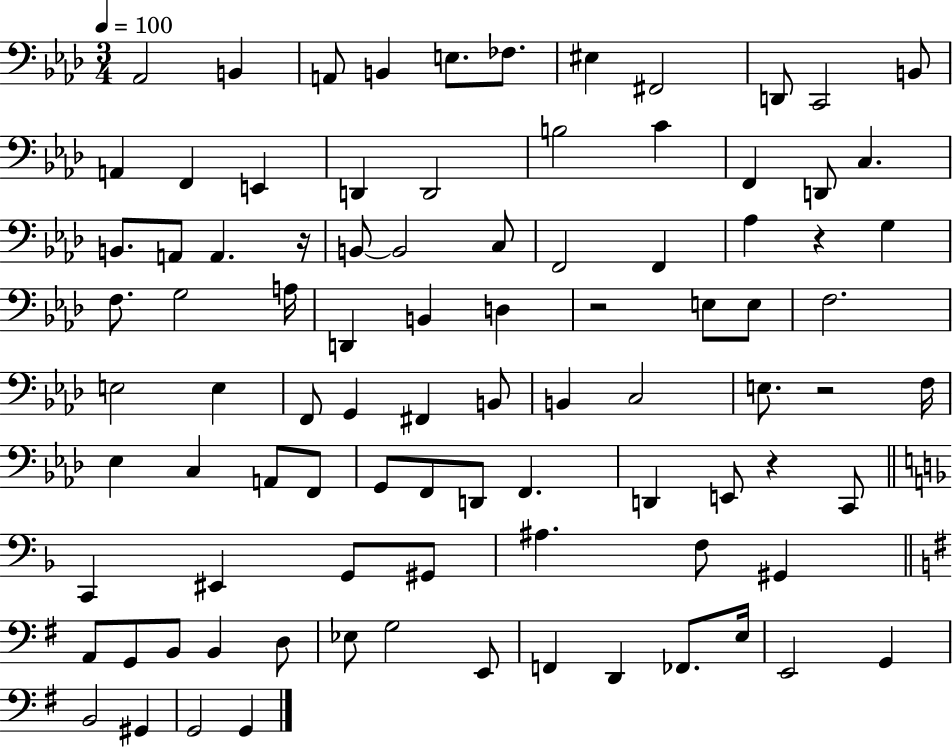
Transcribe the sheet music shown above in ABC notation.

X:1
T:
M:3/4
L:1/8
Q:1/4=100
K:Ab clef=bass
A,,4 =B,,2 | =A,, =B,,2 =E,3/2 _F,3/2 | ^E,2 ^F,,4 | =D,, C,,4 =B,, |
=A,,2 F,,2 =E,,2 | =D,,2 =D,,4 | =B,4 C2 | F,,2 =D,, C,3 |
=B,,3/2 =A,, =A,,3 z/2 | =B,,- =B,,4 C, | F,,4 F,,2 | A,2 z2 G,2 |
F,3/2 G,4 =A,/2 | =D,,2 =B,,2 =D,2 | z4 =E, =E, | F,6 |
=E,4 =E,2 | F,, G,,2 ^F,,2 =B,, | =B,,2 C,4 | =E,3/2 z4 F,/2 |
E,2 C,2 =A,, F,, | G,, F,, =D,, F,,3 | =D,,2 =E,, z2 C,, ||
K:F clef=bass
C,,2 ^E,,2 G,, ^G,, | ^A,3 F, ^G,,2 ||
K:G clef=bass
A,, G,, B,, B,,2 D, | _E, G,4 =E,, | =F,,2 D,,2 _F,,3/2 E,/2 | E,,4 G,,2 |
B,,4 ^G,,2 | G,,4 G,,2 |]